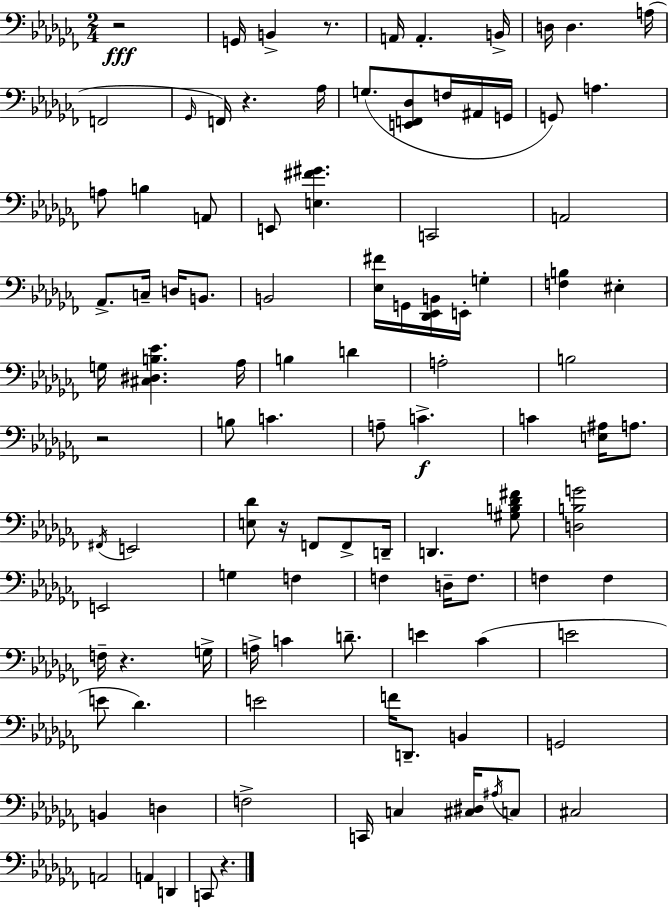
R/h G2/s B2/q R/e. A2/s A2/q. B2/s D3/s D3/q. A3/s F2/h {Gb2/s} F2/s R/q. Ab3/s G3/e. [E2,F2,Db3]/e F3/s A#2/s G2/s G2/e A3/q. A3/e B3/q A2/e E2/e [E3,F#4,G#4]/q. C2/h A2/h Ab2/e. C3/s D3/s B2/e. B2/h [Eb3,F#4]/s G2/s [Db2,Eb2,B2]/s E2/s G3/q [F3,B3]/q E#3/q G3/s [C#3,D#3,B3,Eb4]/q. Ab3/s B3/q D4/q A3/h B3/h R/h B3/e C4/q. A3/e C4/q. C4/q [E3,A#3]/s A3/e. {F#2/s} E2/h [E3,Db4]/e R/s F2/e F2/e D2/s D2/q. [G#3,B3,Db4,F#4]/e [D3,B3,G4]/h E2/h G3/q F3/q F3/q D3/s F3/e. F3/q F3/q F3/s R/q. G3/s A3/s C4/q D4/e. E4/q Cb4/q E4/h E4/e Db4/q. E4/h F4/s D2/e. B2/q G2/h B2/q D3/q F3/h C2/s C3/q [C#3,D#3]/s {A#3/s} C3/e C#3/h A2/h A2/q D2/q C2/e R/q.